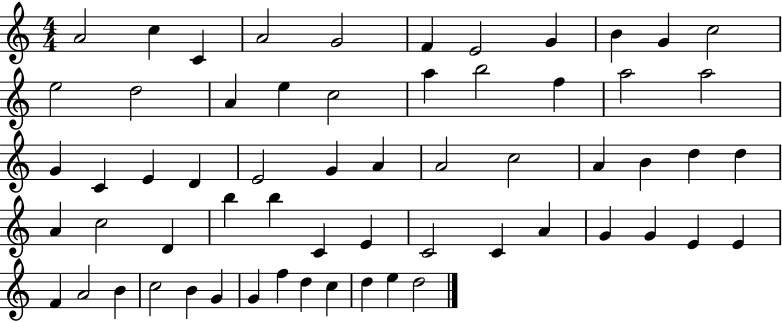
X:1
T:
M:4/4
L:1/8
K:C
A4 c2 C2 | A4 G4 | F2 E4 G2 | B2 G2 c4 |
e4 d4 | A2 e2 c4 | a2 b4 f2 | a4 a4 |
G2 C2 E2 D2 | E4 G2 A2 | A4 c4 | A2 B2 d2 d2 |
A2 c4 D2 | b2 b2 C2 E2 | C4 C2 A2 | G2 G2 E2 E2 |
F2 A4 B2 | c4 B2 G2 | G2 f2 d2 c2 | d2 e2 d4 |]